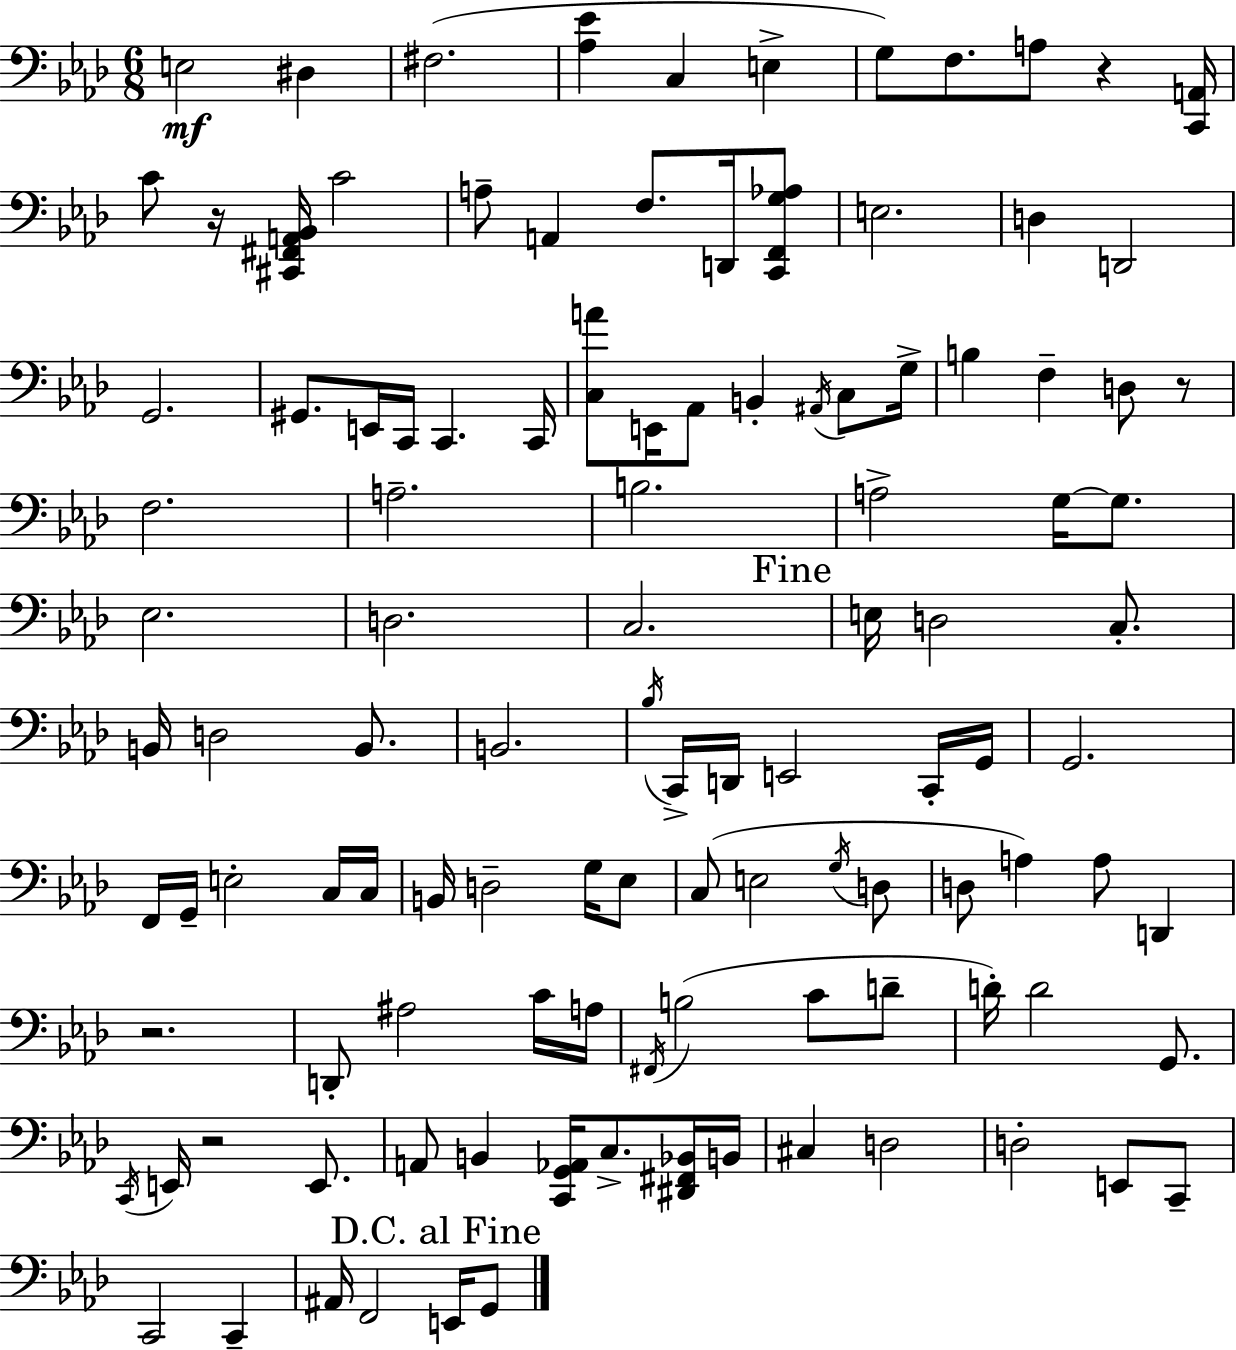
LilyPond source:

{
  \clef bass
  \numericTimeSignature
  \time 6/8
  \key f \minor
  e2\mf dis4 | fis2.( | <aes ees'>4 c4 e4-> | g8) f8. a8 r4 <c, a,>16 | \break c'8 r16 <cis, fis, a, bes,>16 c'2 | a8-- a,4 f8. d,16 <c, f, g aes>8 | e2. | d4 d,2 | \break g,2. | gis,8. e,16 c,16 c,4. c,16 | <c a'>8 e,16 aes,8 b,4-. \acciaccatura { ais,16 } c8 g16-> | b4 f4-- d8 r8 | \break f2. | a2.-- | b2. | a2-> g16~ g8. | \break ees2. | d2. | c2. | \once \override Score.RehearsalMark.break-visibility = #begin-of-line-invisible \once \override Score.RehearsalMark.self-alignment-X = #RIGHT \mark "Fine" e16 d2 c8.-. | \break b,16 d2 b,8. | b,2. | \acciaccatura { bes16 } c,16-> d,16 e,2 c,16-. g,16 | g,2. | \break f,16 g,16-- e2-. c16 c16 | b,16 d2-- g16 ees8 | c8( e2 \acciaccatura { g16 } d8 | d8 a4) a8 d,4 | \break r2. | d,8-. ais2 c'16 a16 | \acciaccatura { fis,16 } b2( c'8 d'8-- | d'16-.) d'2 g,8. | \break \acciaccatura { c,16 } e,16 r2 e,8. | a,8 b,4 <c, g, aes,>16 c8.-> <dis, fis, bes,>16 b,16 | cis4 d2 | d2-. e,8 c,8-- | \break c,2 c,4-- | ais,16 f,2 e,16 g,8 | \once \override Score.RehearsalMark.break-visibility = #begin-of-line-invisible \once \override Score.RehearsalMark.self-alignment-X = #RIGHT \mark "D.C. al Fine" \bar "|."
}